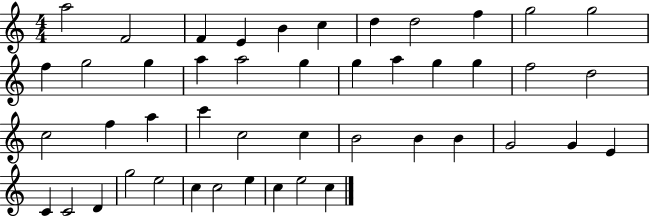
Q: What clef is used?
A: treble